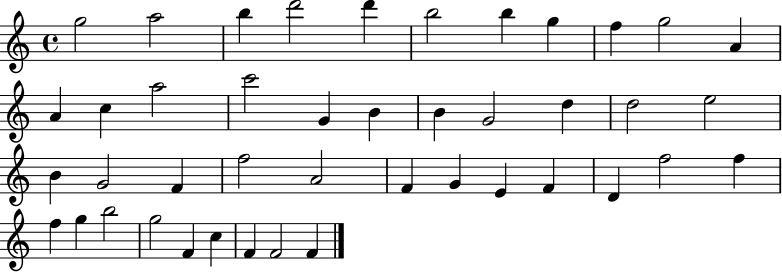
{
  \clef treble
  \time 4/4
  \defaultTimeSignature
  \key c \major
  g''2 a''2 | b''4 d'''2 d'''4 | b''2 b''4 g''4 | f''4 g''2 a'4 | \break a'4 c''4 a''2 | c'''2 g'4 b'4 | b'4 g'2 d''4 | d''2 e''2 | \break b'4 g'2 f'4 | f''2 a'2 | f'4 g'4 e'4 f'4 | d'4 f''2 f''4 | \break f''4 g''4 b''2 | g''2 f'4 c''4 | f'4 f'2 f'4 | \bar "|."
}